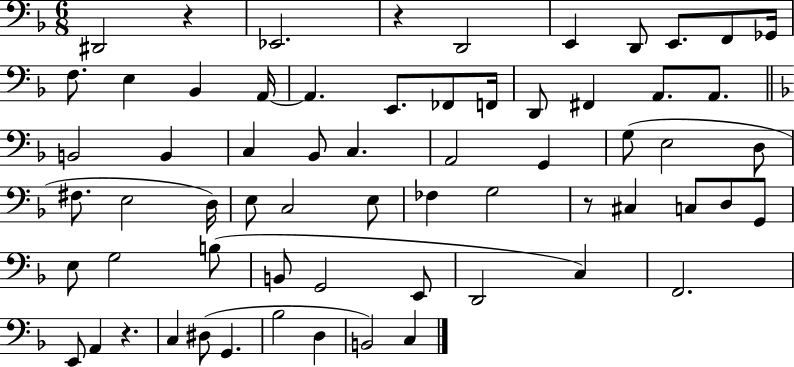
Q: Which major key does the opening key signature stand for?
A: F major